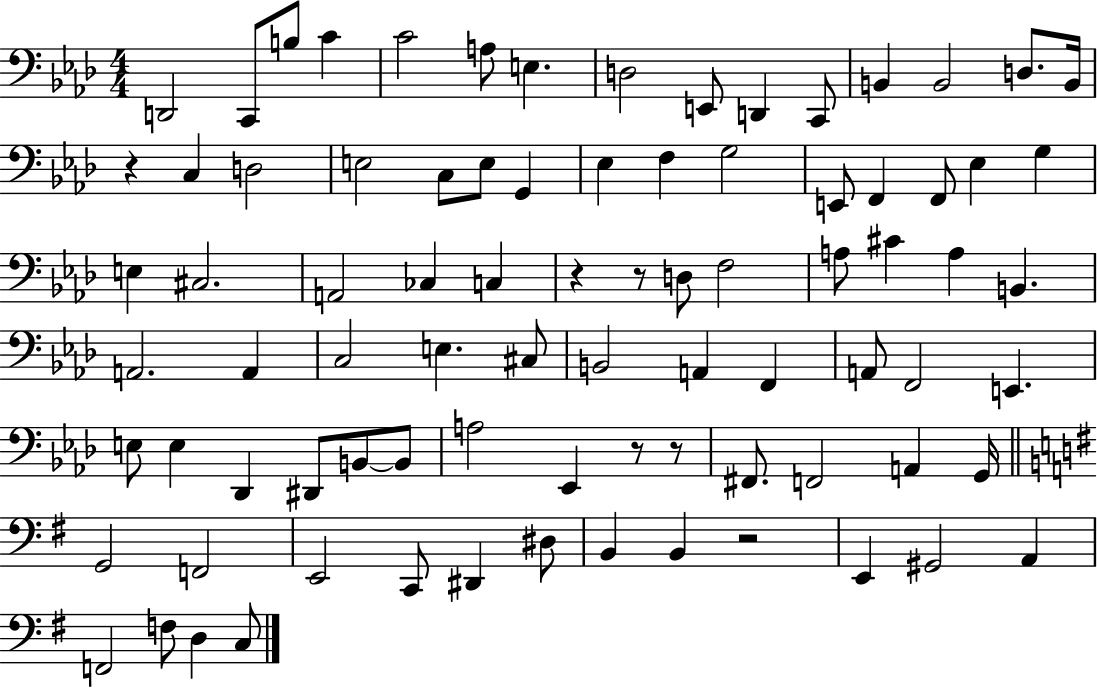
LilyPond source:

{
  \clef bass
  \numericTimeSignature
  \time 4/4
  \key aes \major
  d,2 c,8 b8 c'4 | c'2 a8 e4. | d2 e,8 d,4 c,8 | b,4 b,2 d8. b,16 | \break r4 c4 d2 | e2 c8 e8 g,4 | ees4 f4 g2 | e,8 f,4 f,8 ees4 g4 | \break e4 cis2. | a,2 ces4 c4 | r4 r8 d8 f2 | a8 cis'4 a4 b,4. | \break a,2. a,4 | c2 e4. cis8 | b,2 a,4 f,4 | a,8 f,2 e,4. | \break e8 e4 des,4 dis,8 b,8~ b,8 | a2 ees,4 r8 r8 | fis,8. f,2 a,4 g,16 | \bar "||" \break \key g \major g,2 f,2 | e,2 c,8 dis,4 dis8 | b,4 b,4 r2 | e,4 gis,2 a,4 | \break f,2 f8 d4 c8 | \bar "|."
}